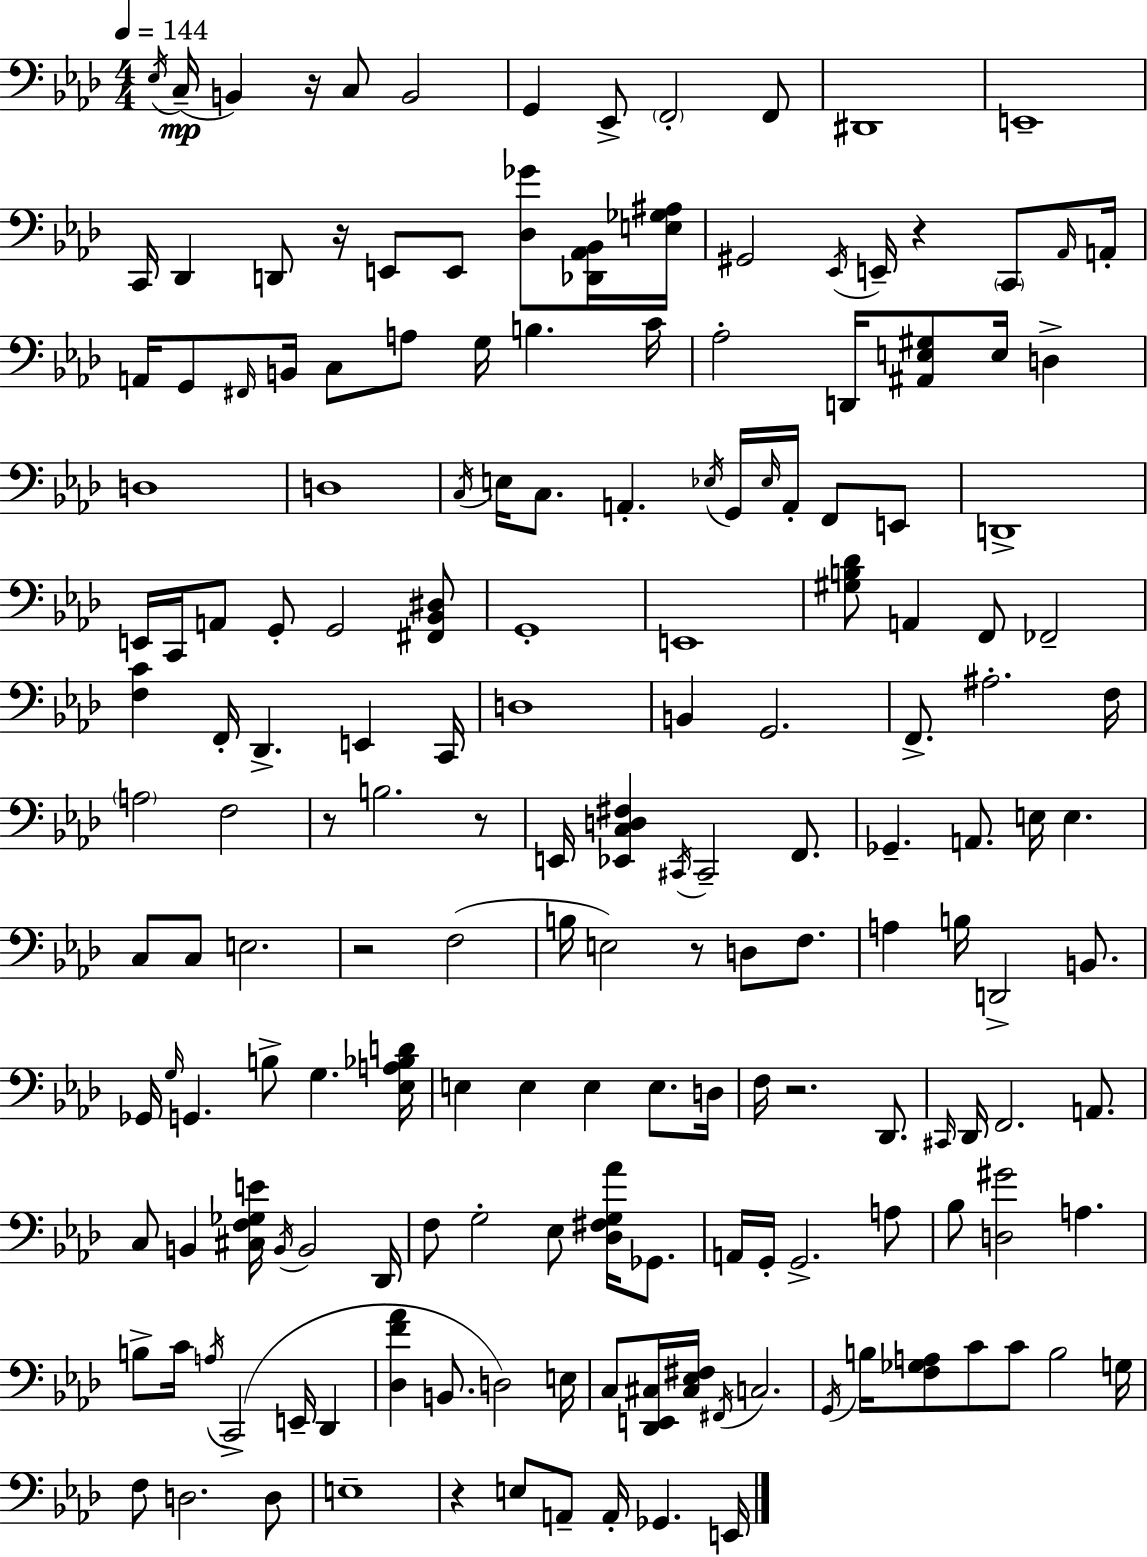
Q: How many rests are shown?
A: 9